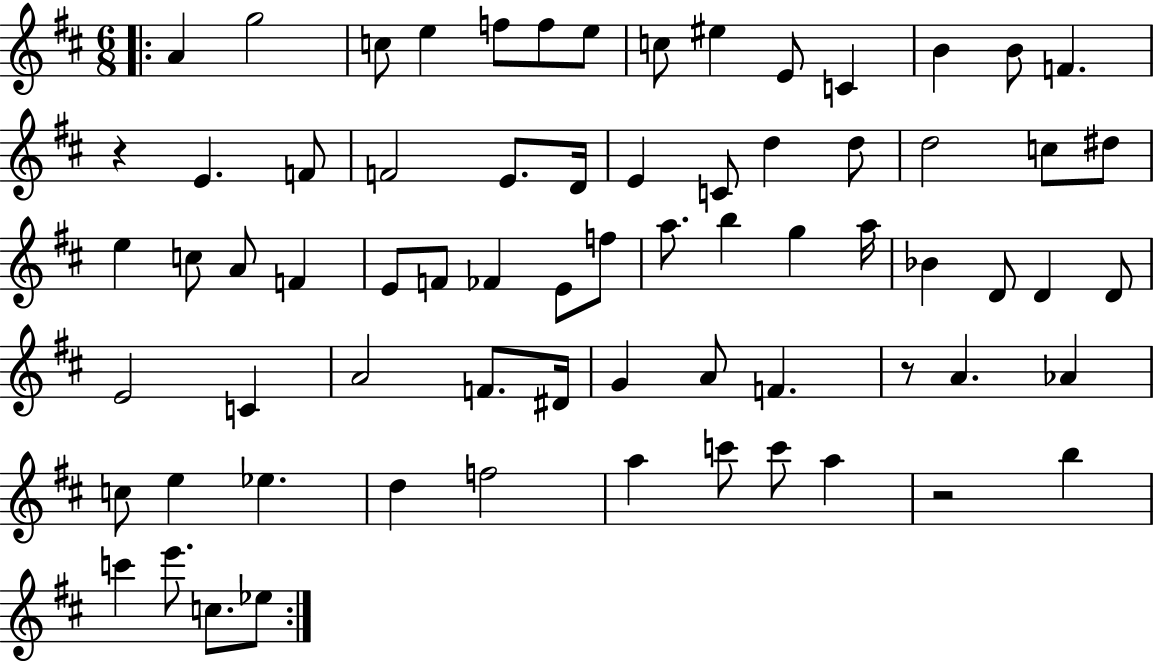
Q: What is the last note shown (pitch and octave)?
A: Eb5